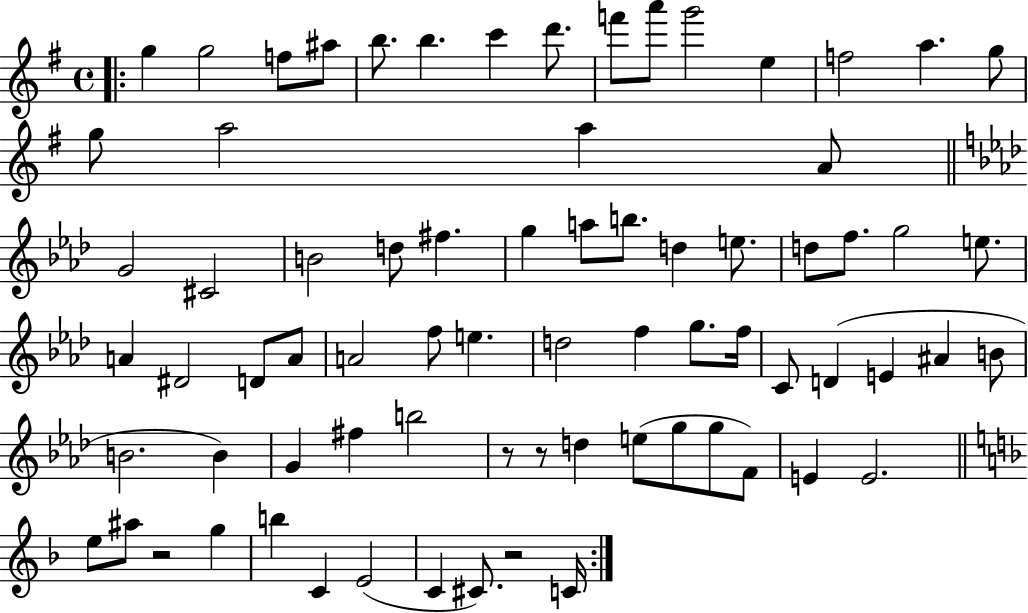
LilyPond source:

{
  \clef treble
  \time 4/4
  \defaultTimeSignature
  \key g \major
  \repeat volta 2 { \bar ".|:" g''4 g''2 f''8 ais''8 | b''8. b''4. c'''4 d'''8. | f'''8 a'''8 g'''2 e''4 | f''2 a''4. g''8 | \break g''8 a''2 a''4 a'8 | \bar "||" \break \key aes \major g'2 cis'2 | b'2 d''8 fis''4. | g''4 a''8 b''8. d''4 e''8. | d''8 f''8. g''2 e''8. | \break a'4 dis'2 d'8 a'8 | a'2 f''8 e''4. | d''2 f''4 g''8. f''16 | c'8 d'4( e'4 ais'4 b'8 | \break b'2. b'4) | g'4 fis''4 b''2 | r8 r8 d''4 e''8( g''8 g''8 f'8) | e'4 e'2. | \break \bar "||" \break \key d \minor e''8 ais''8 r2 g''4 | b''4 c'4 e'2( | c'4 cis'8.) r2 c'16 | }
}